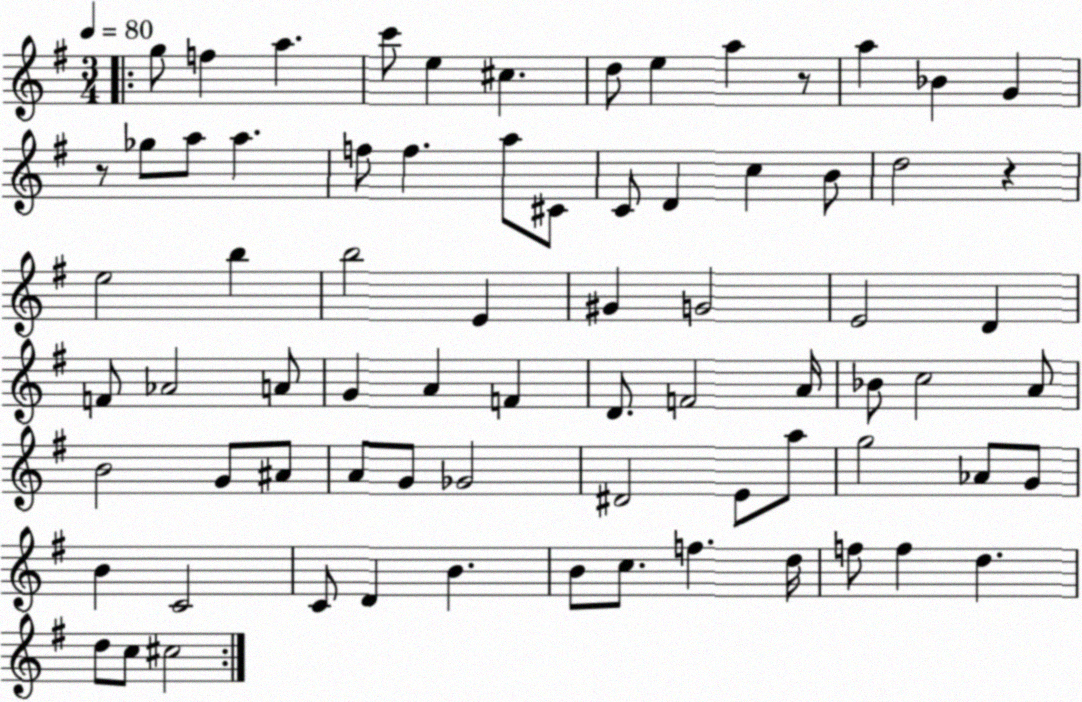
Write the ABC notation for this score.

X:1
T:
M:3/4
L:1/8
Q:1/4=80
K:G
|: g =f2 a3 | c' e2 ^c3 | d e2 a2 z | a2 _B2 G2 |
z _g a a3 | =f =f3 a ^C | C D2 c2 B | d4 z2 |
e4 b2 | b4 E2 | ^G2 =G4 | E4 D2 |
=F _A4 =A | G2 A2 =F2 | D3/2 =F4 A/2 | _B c4 A |
B4 G ^A | A G _G4 | ^D4 E a | g4 _A G |
B2 C4 | C D2 B3 | B c3/2 =f3 d/2 | =f =f2 d3 |
d c ^c4 :|